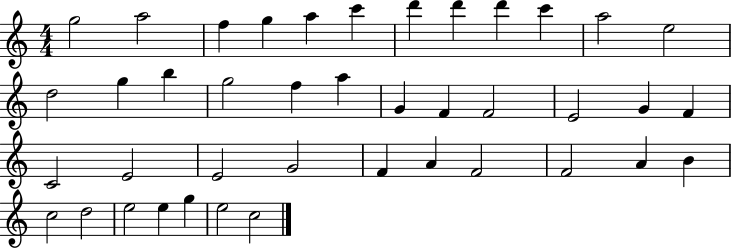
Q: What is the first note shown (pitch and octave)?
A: G5